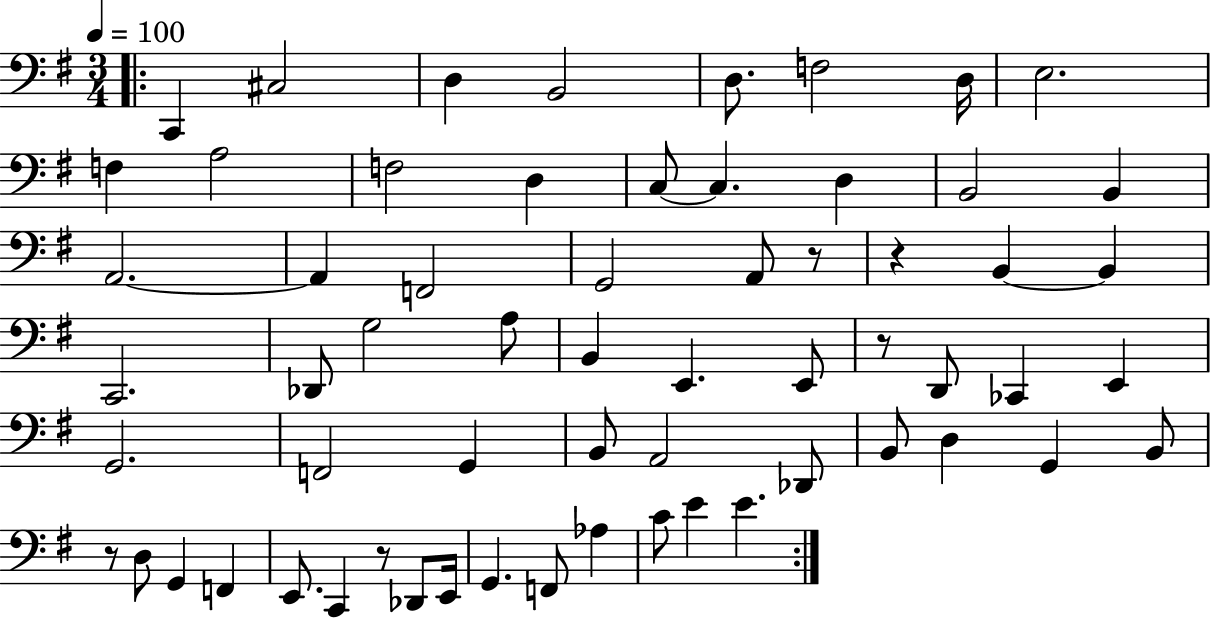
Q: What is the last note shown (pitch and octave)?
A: E4